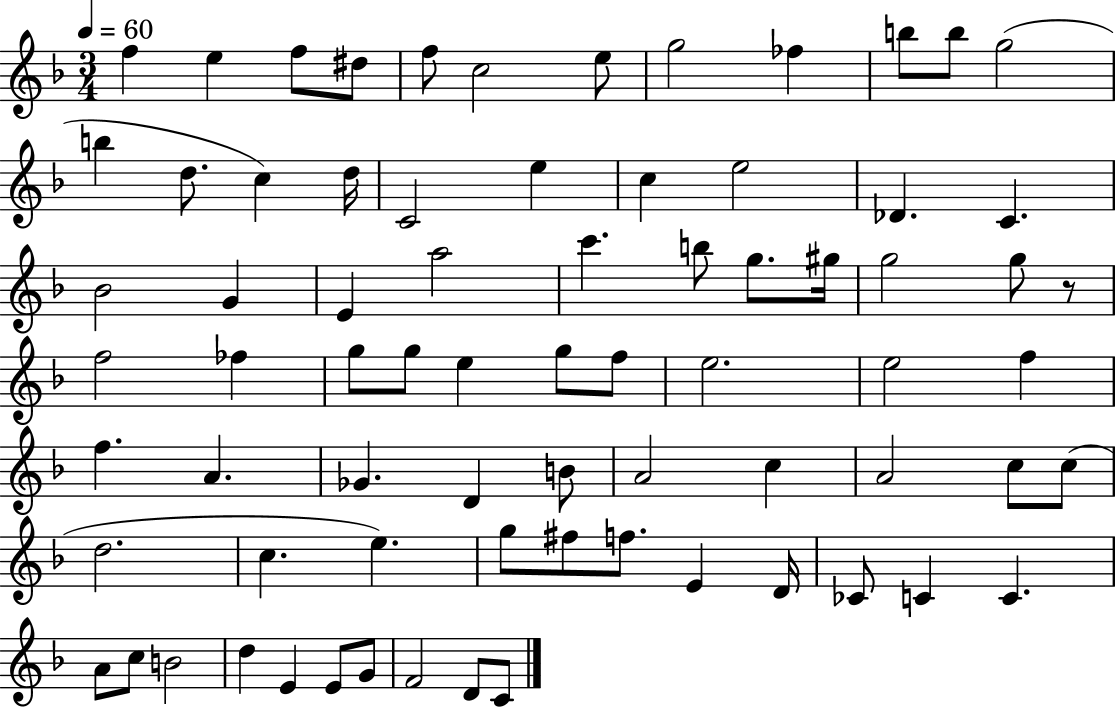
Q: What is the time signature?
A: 3/4